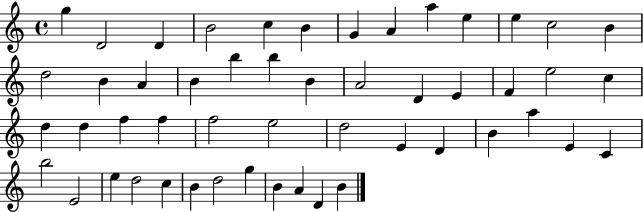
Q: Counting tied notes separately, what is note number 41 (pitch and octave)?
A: E4